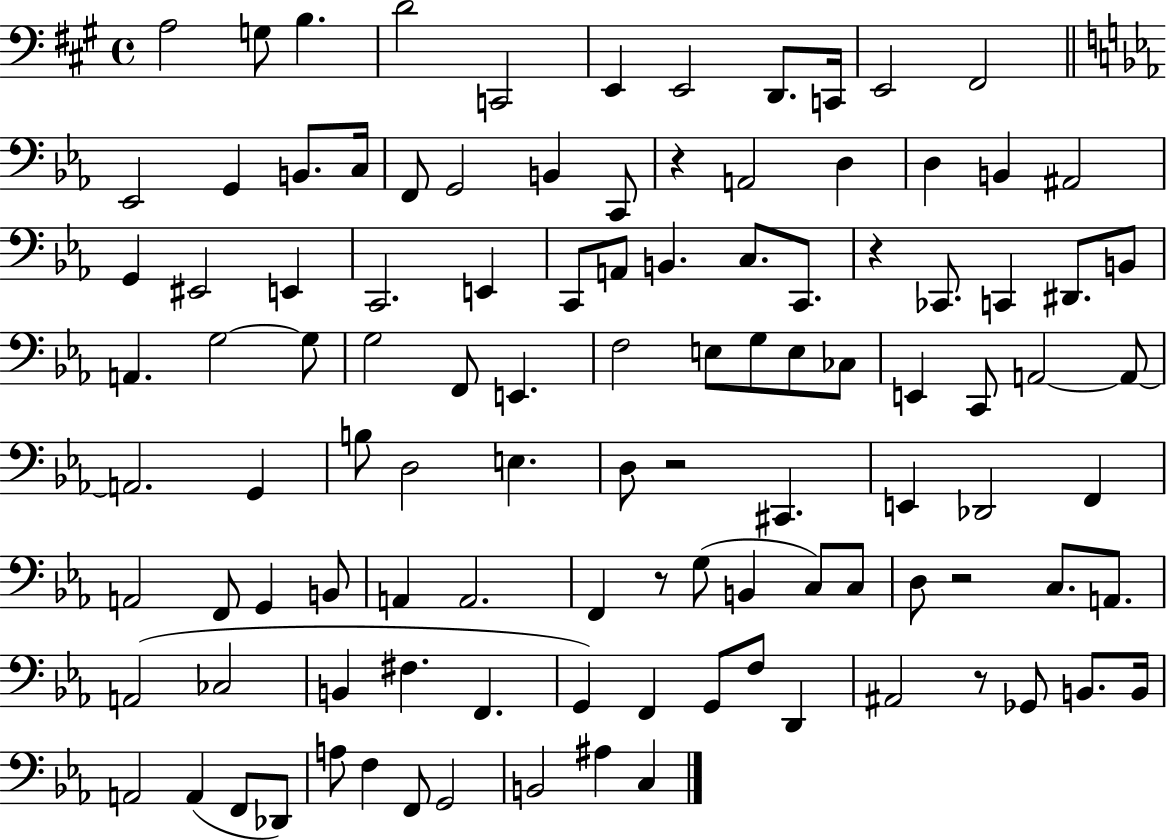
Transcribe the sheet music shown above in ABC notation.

X:1
T:
M:C
L:1/8
K:A clef=bass
A,4 =G, B,3 | D4 =C,,4 | E,,2 E,,4 D,,3/2 =C,,/2 | E,,4 F,,4 ||
K:Cm clef=bass
E,,4 G,,2 =B,,3/2 C,/2 | F,, G,,4 =B,,2 C,, | z2 =A,,4 D,2 | D,2 =B,,2 ^A,,4 |
G,,2 ^E,,4 =E,,2 | C,,6 =E,,2 | C,, =A,, =B,,3 C,3/2 C,,3/2 | z2 _C,,3/2 =C,,2 ^D,,3/2 =B,, |
=A,,3 G,4- G, | G,4 F,, =E,,3 | F,4 =E, G, =E, _C, | =E,,2 C,, =A,,4- =A,,- |
=A,,6 G,,2 | =B, D,4 =E,3 | D, z4 ^C,,3 | =E,,2 _D,,4 F,,2 |
=A,,4 F,, G,,2 =B,, | =A,,2 =A,,6 | F,,2 z (G, =B,,2 C,) C, | D, z4 C,3/2 =A,,3/2 |
(=A,,4 _C,4 | =B,,2 ^F,3 =F,,3 | G,,2) F,,2 G,, F, D,,2 | ^A,,4 z _G,, =B,,3/2 =B,,/2 |
=A,,4 (=A,,2 F,, _D,,) | =A, F,2 F,, G,,4 | =B,,4 ^A,2 C,2 |]